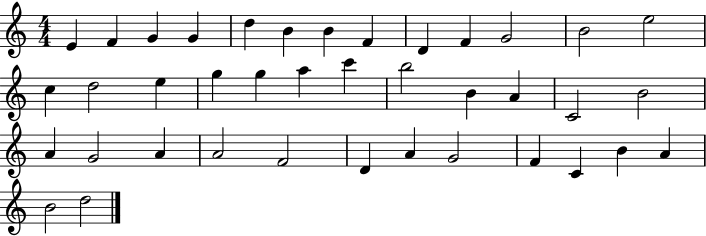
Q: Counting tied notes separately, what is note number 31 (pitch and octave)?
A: D4